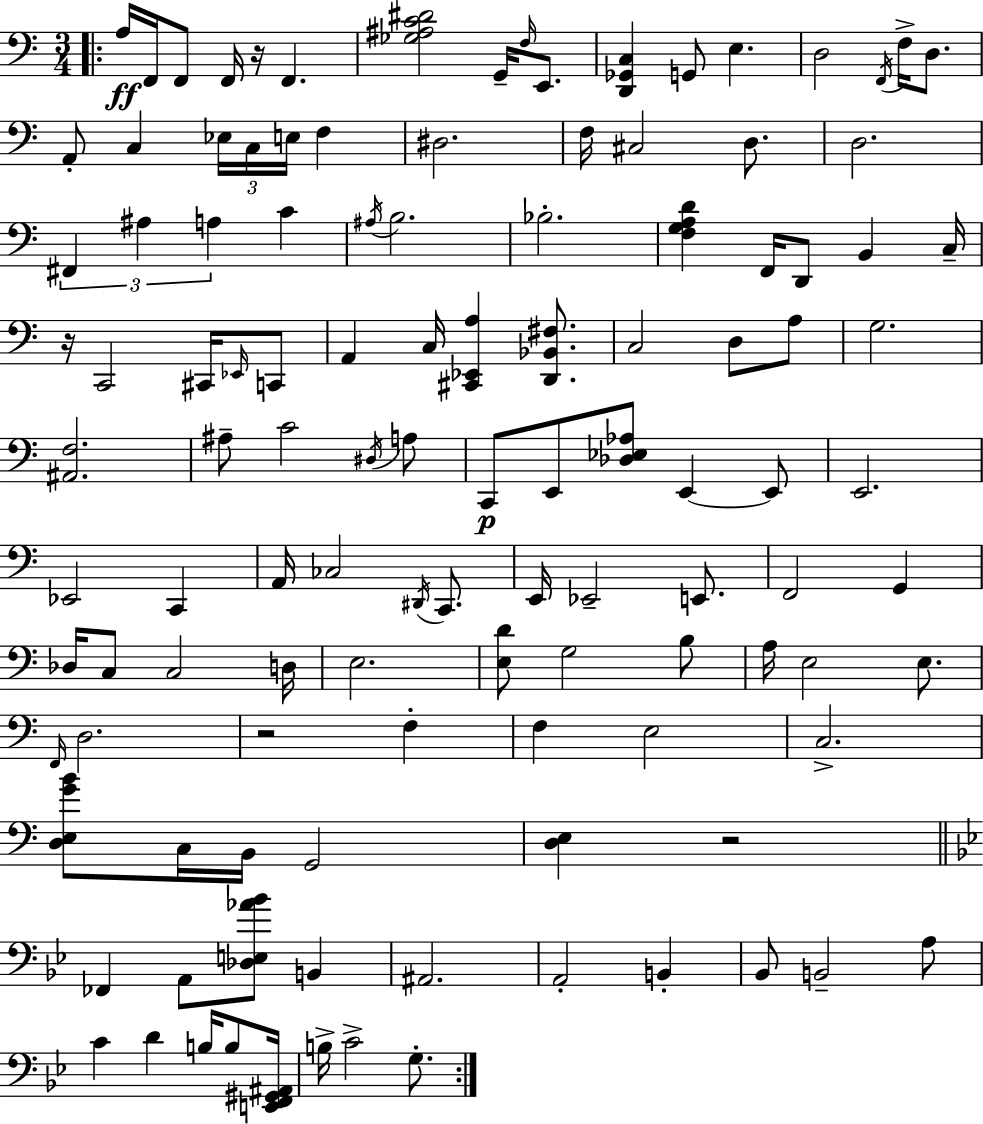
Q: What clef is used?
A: bass